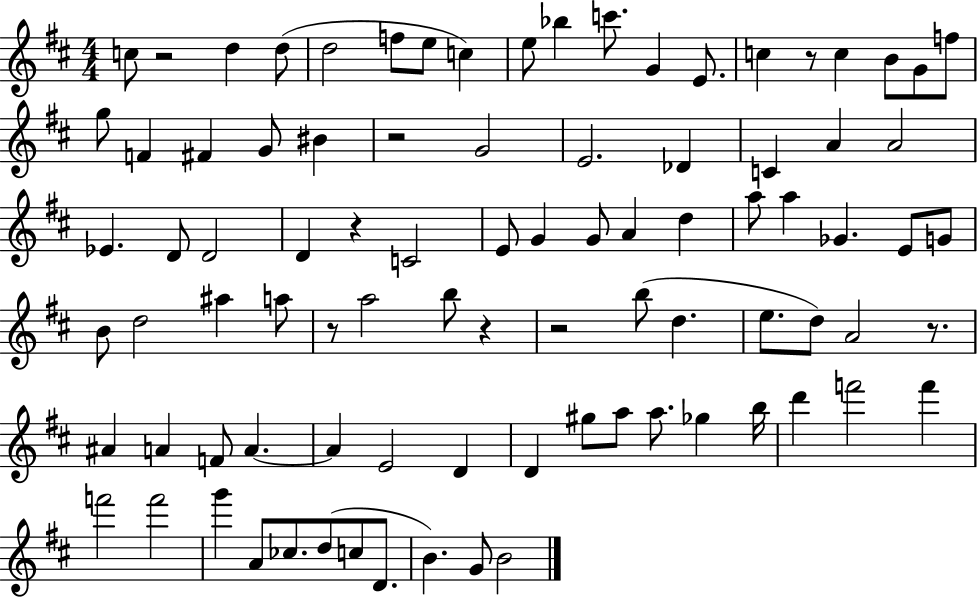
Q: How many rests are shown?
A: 8